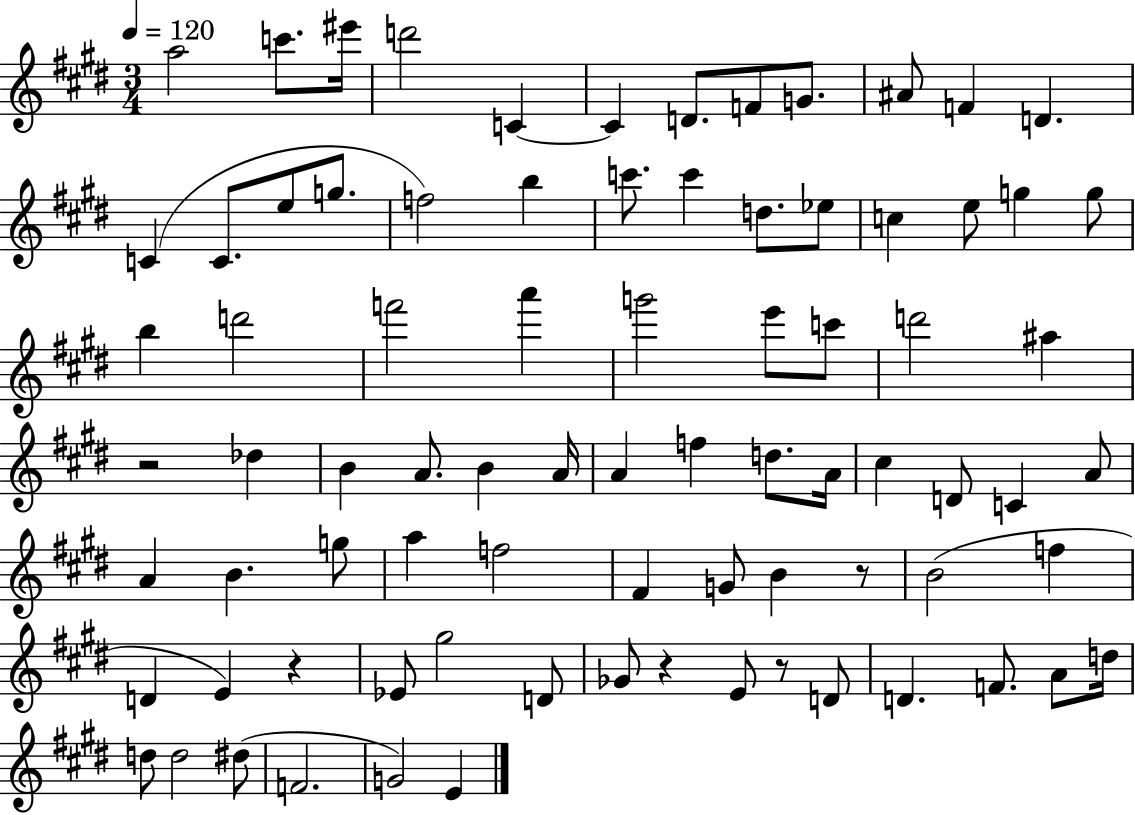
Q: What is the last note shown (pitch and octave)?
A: E4